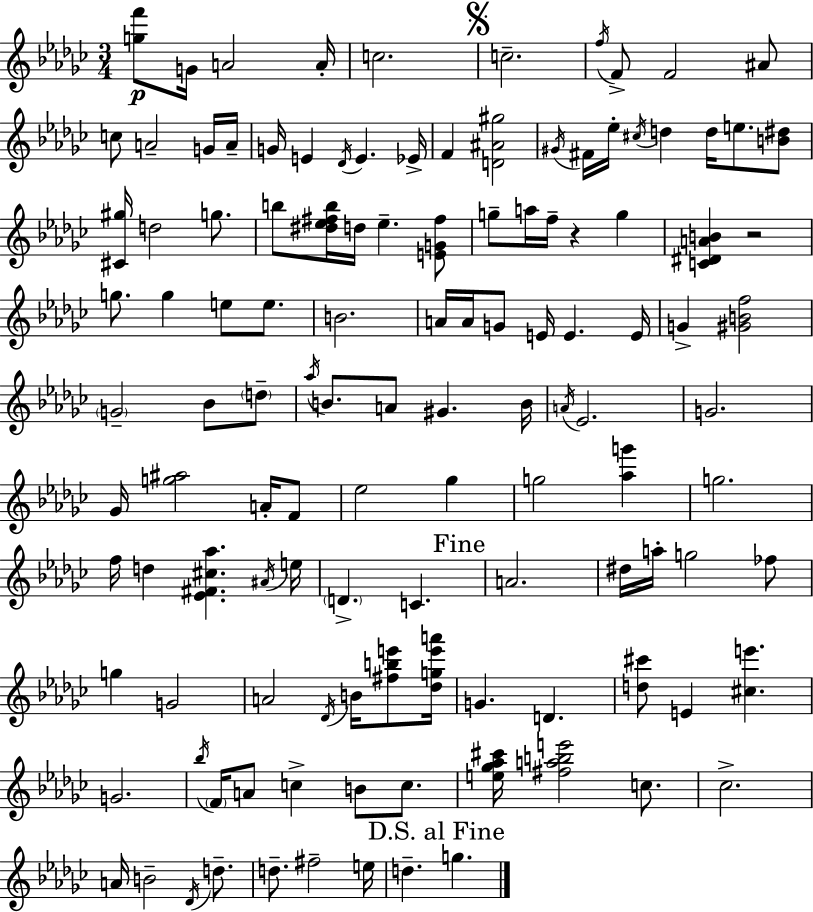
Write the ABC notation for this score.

X:1
T:
M:3/4
L:1/8
K:Ebm
!p![=gf'] =G/2 =A4 .=A/2 | =c6 !segno!| !tenuto!=c6 | {/f/2} !accent!F F4 ^A |
=c !tenuto!=A4 =G/2 !tenuto!=A/2 | =G/2 =E2 {/D/2} =E3 !accent!_E/2 | F2 [=D^A^g]4 | {/^G/2} ^F/2 .e/2 {/^c/2} =d2 =d/2 =e3/2 [=B^d] |
[^C^g]/2 =d4 =g3/2 | =b [^de^f=b]/2 =d/2 !tenuto!e3 [=E=G^f] | !tenuto!=g =a/2 !tenuto!f/2 z2 =g2 | [=C^D=A=B]2 z4 |
=g3/2 =g2 =e =e3/2 | =B6 | =A/2 =A/2 =G =E/2 =E3 =E/2 | !accent!=G2 [^G=Bf]4 |
!tenuto!=G4 B !tenuto!=d | {/a/2} =B3/2 =A ^G3 =B/2 | {/=A/2} E6 | =G6 |
G/2 [=g^a]4 .=A/2 F | e4 g2 | =g4 [a=g']2 | =g6 |
f/2 =d2 [E^F^ca]3 {/^A/2} =e/2 | !accent!=D3 =C3 "^Fine"| =A6 | ^d/2 .=a/2 =g4 _f |
=g2 =G4 | =A4 {/D/2} =B/2 [^f=b=e'] [d=g=e'=a']/2 | =G3 =D3 | [=d^c'] =E2 [^c=e']3 |
=G6 | {/b/2} F/2 =A !accent!=c2 =B =c3/2 | [=ega^c']/2 [^f=a=b=e']4 =c3/2 | !accent!c6 |
=A/2 !tenuto!=B4 {/D/2} !tenuto!=d3/2 | !tenuto!=d3/2 !tenuto!^f4 =e/2 | !tenuto!=d3 =g3 "^D.S. al Fine"|]